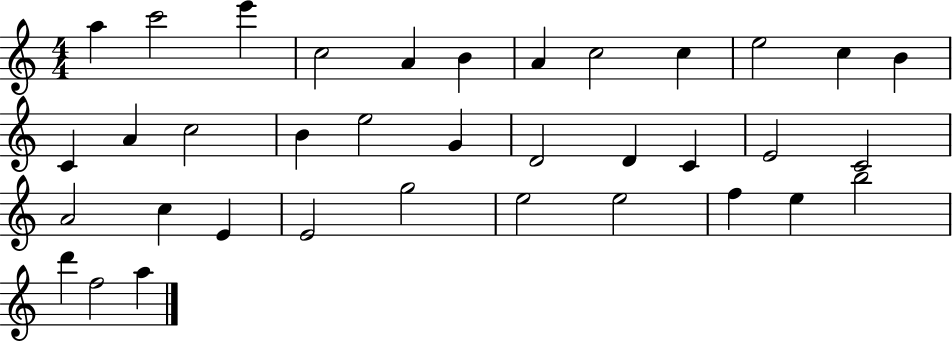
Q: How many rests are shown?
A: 0